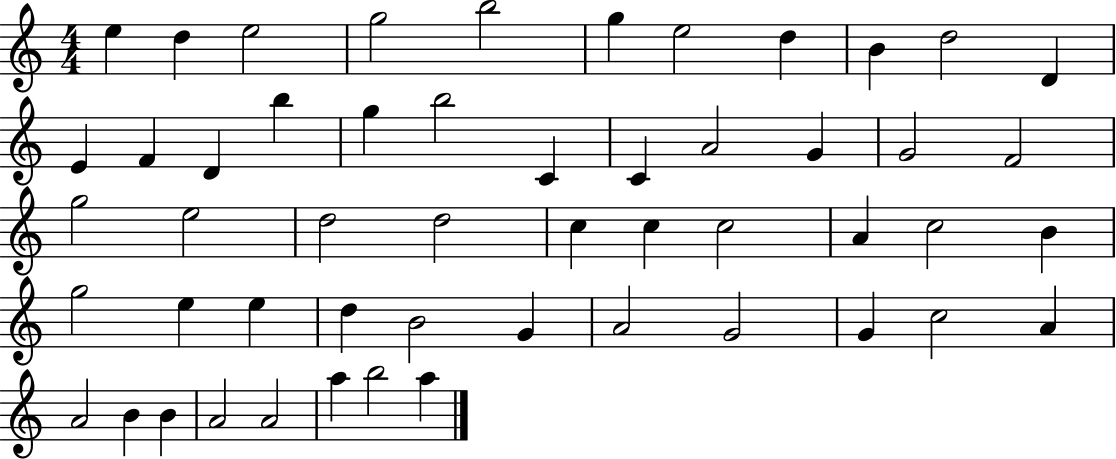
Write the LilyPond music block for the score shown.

{
  \clef treble
  \numericTimeSignature
  \time 4/4
  \key c \major
  e''4 d''4 e''2 | g''2 b''2 | g''4 e''2 d''4 | b'4 d''2 d'4 | \break e'4 f'4 d'4 b''4 | g''4 b''2 c'4 | c'4 a'2 g'4 | g'2 f'2 | \break g''2 e''2 | d''2 d''2 | c''4 c''4 c''2 | a'4 c''2 b'4 | \break g''2 e''4 e''4 | d''4 b'2 g'4 | a'2 g'2 | g'4 c''2 a'4 | \break a'2 b'4 b'4 | a'2 a'2 | a''4 b''2 a''4 | \bar "|."
}